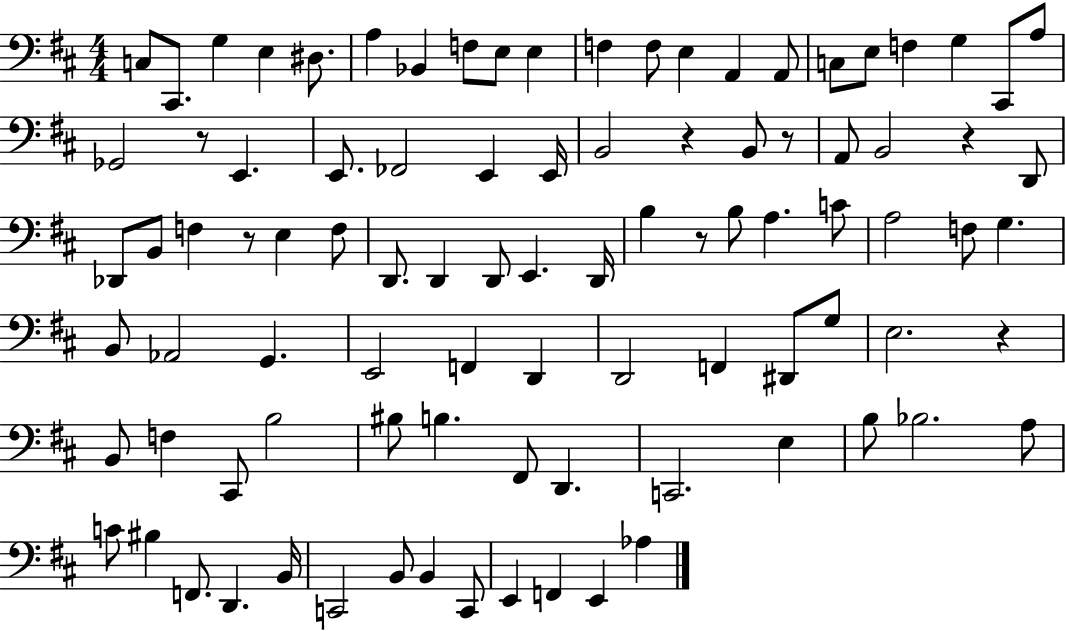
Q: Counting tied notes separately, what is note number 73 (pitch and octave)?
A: A3